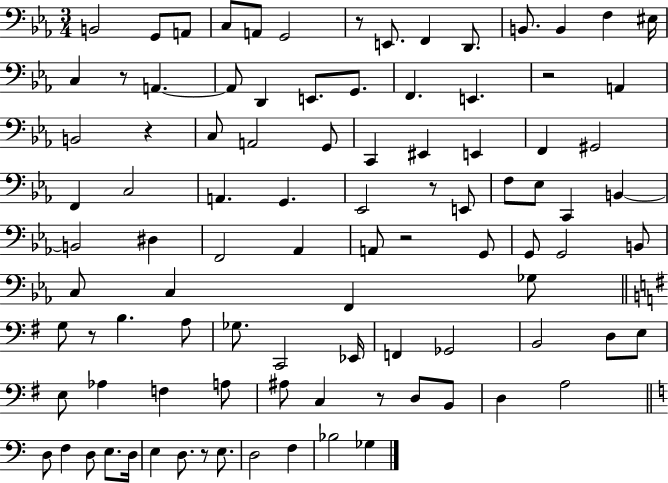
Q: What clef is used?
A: bass